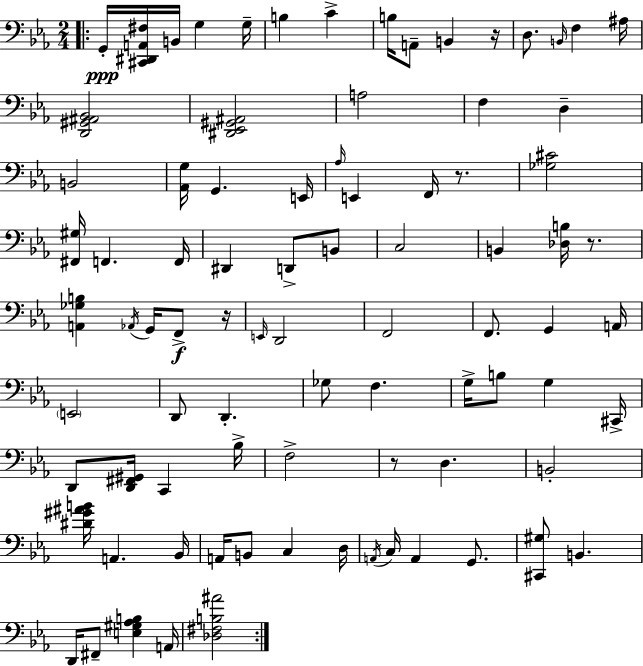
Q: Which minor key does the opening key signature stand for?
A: C minor